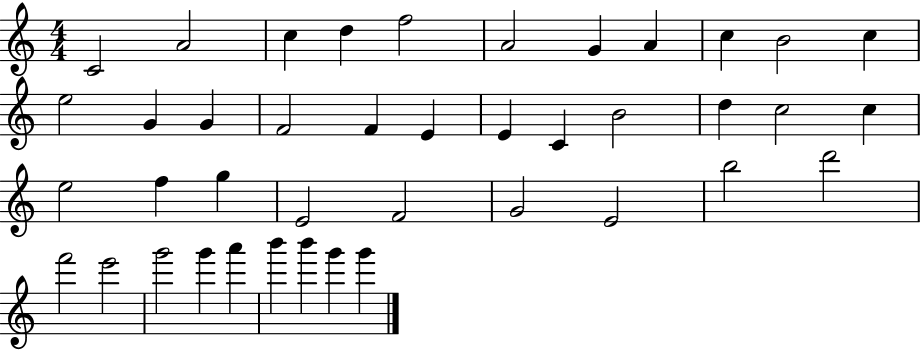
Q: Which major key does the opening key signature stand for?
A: C major